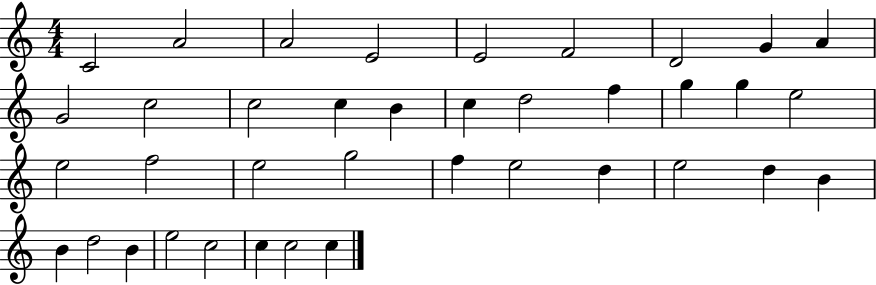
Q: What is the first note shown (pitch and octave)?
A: C4